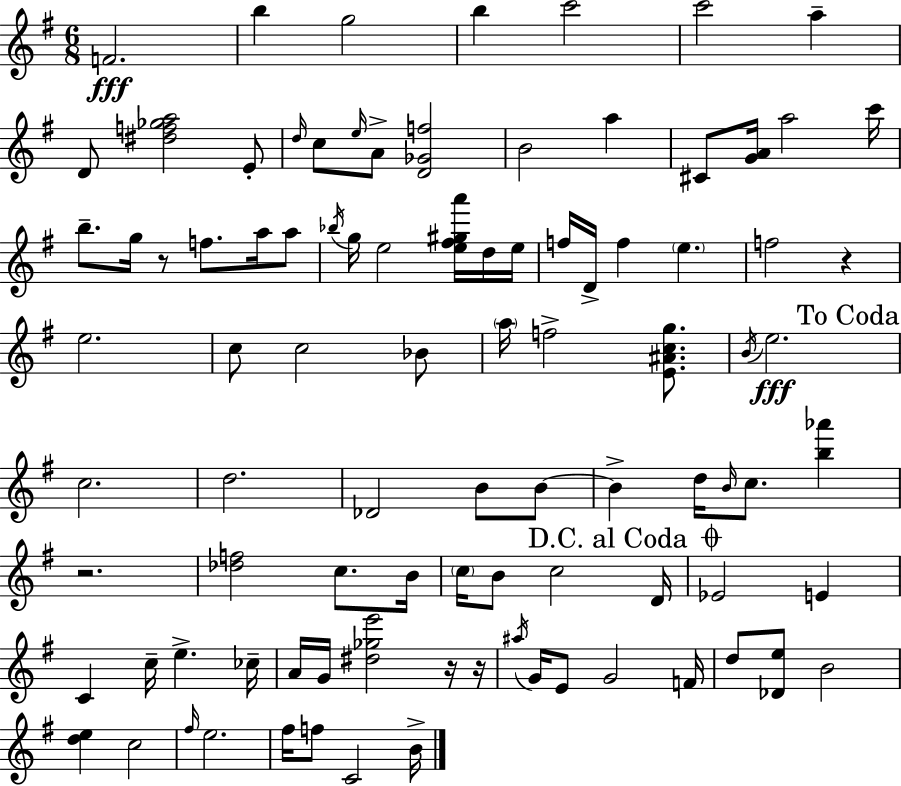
F4/h. B5/q G5/h B5/q C6/h C6/h A5/q D4/e [D#5,F5,Gb5,A5]/h E4/e {D5/s} C5/e {E5/s} A4/e [D4,Gb4,F5]/h B4/h A5/q C#4/e [G4,A4]/s A5/h C6/s B5/e. G5/s R/e F5/e. A5/s A5/e {Bb5/s} G5/s E5/h [E5,F#5,G#5,A6]/s D5/s E5/s F5/s D4/s F5/q E5/q. F5/h R/q E5/h. C5/e C5/h Bb4/e A5/s F5/h [E4,A#4,C5,G5]/e. {B4/s} E5/h. C5/h. D5/h. Db4/h B4/e B4/e B4/q D5/s {B4/s} C5/e. [B5,Ab6]/q R/h. [Db5,F5]/h C5/e. B4/s C5/s B4/e C5/h D4/s Eb4/h E4/q C4/q C5/s E5/q. Cb5/s A4/s G4/s [D#5,Gb5,E6]/h R/s R/s {A#5/s} G4/s E4/e G4/h F4/s D5/e [Db4,E5]/e B4/h [D5,E5]/q C5/h {F#5/s} E5/h. F#5/s F5/e C4/h B4/s